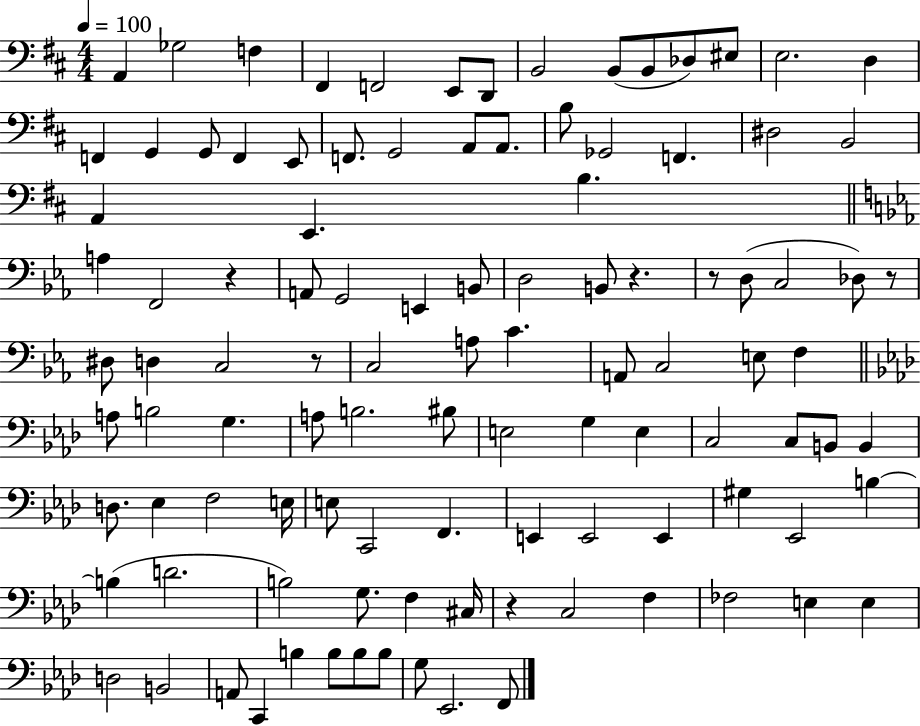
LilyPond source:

{
  \clef bass
  \numericTimeSignature
  \time 4/4
  \key d \major
  \tempo 4 = 100
  a,4 ges2 f4 | fis,4 f,2 e,8 d,8 | b,2 b,8( b,8 des8) eis8 | e2. d4 | \break f,4 g,4 g,8 f,4 e,8 | f,8. g,2 a,8 a,8. | b8 ges,2 f,4. | dis2 b,2 | \break a,4 e,4. b4. | \bar "||" \break \key ees \major a4 f,2 r4 | a,8 g,2 e,4 b,8 | d2 b,8 r4. | r8 d8( c2 des8) r8 | \break dis8 d4 c2 r8 | c2 a8 c'4. | a,8 c2 e8 f4 | \bar "||" \break \key f \minor a8 b2 g4. | a8 b2. bis8 | e2 g4 e4 | c2 c8 b,8 b,4 | \break d8. ees4 f2 e16 | e8 c,2 f,4. | e,4 e,2 e,4 | gis4 ees,2 b4~ | \break b4( d'2. | b2) g8. f4 cis16 | r4 c2 f4 | fes2 e4 e4 | \break d2 b,2 | a,8 c,4 b4 b8 b8 b8 | g8 ees,2. f,8 | \bar "|."
}